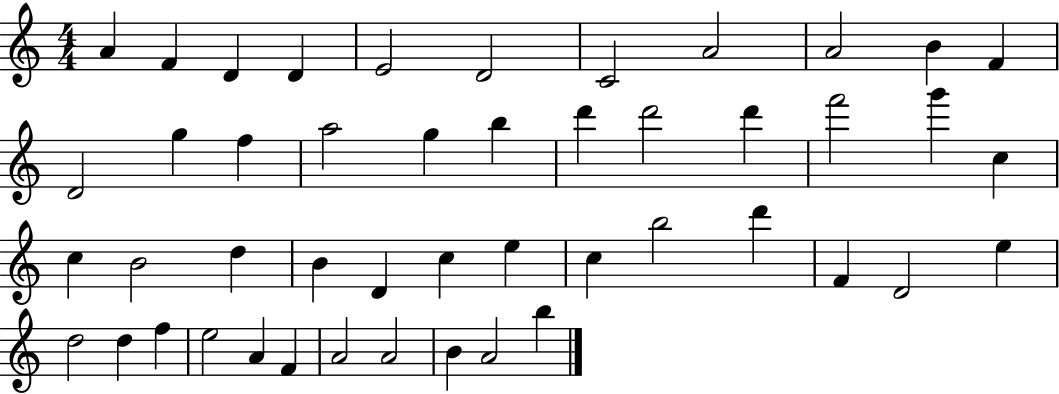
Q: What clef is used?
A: treble